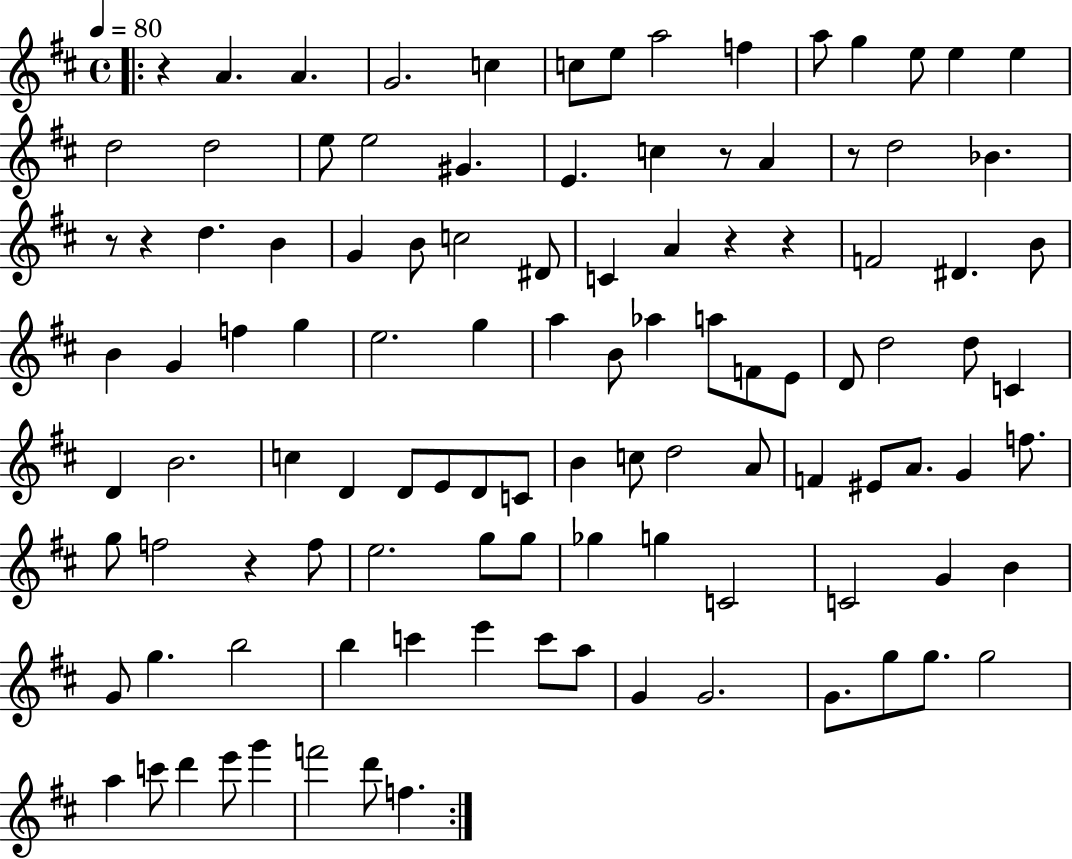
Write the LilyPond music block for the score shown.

{
  \clef treble
  \time 4/4
  \defaultTimeSignature
  \key d \major
  \tempo 4 = 80
  \repeat volta 2 { \bar ".|:" r4 a'4. a'4. | g'2. c''4 | c''8 e''8 a''2 f''4 | a''8 g''4 e''8 e''4 e''4 | \break d''2 d''2 | e''8 e''2 gis'4. | e'4. c''4 r8 a'4 | r8 d''2 bes'4. | \break r8 r4 d''4. b'4 | g'4 b'8 c''2 dis'8 | c'4 a'4 r4 r4 | f'2 dis'4. b'8 | \break b'4 g'4 f''4 g''4 | e''2. g''4 | a''4 b'8 aes''4 a''8 f'8 e'8 | d'8 d''2 d''8 c'4 | \break d'4 b'2. | c''4 d'4 d'8 e'8 d'8 c'8 | b'4 c''8 d''2 a'8 | f'4 eis'8 a'8. g'4 f''8. | \break g''8 f''2 r4 f''8 | e''2. g''8 g''8 | ges''4 g''4 c'2 | c'2 g'4 b'4 | \break g'8 g''4. b''2 | b''4 c'''4 e'''4 c'''8 a''8 | g'4 g'2. | g'8. g''8 g''8. g''2 | \break a''4 c'''8 d'''4 e'''8 g'''4 | f'''2 d'''8 f''4. | }
}